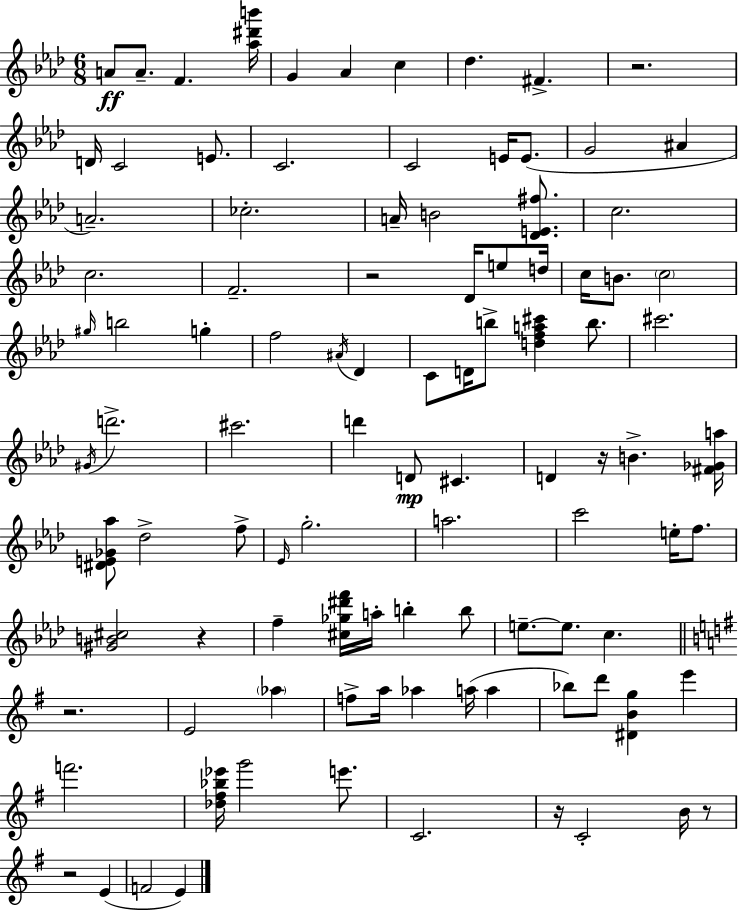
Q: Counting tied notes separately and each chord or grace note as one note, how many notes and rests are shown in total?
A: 100